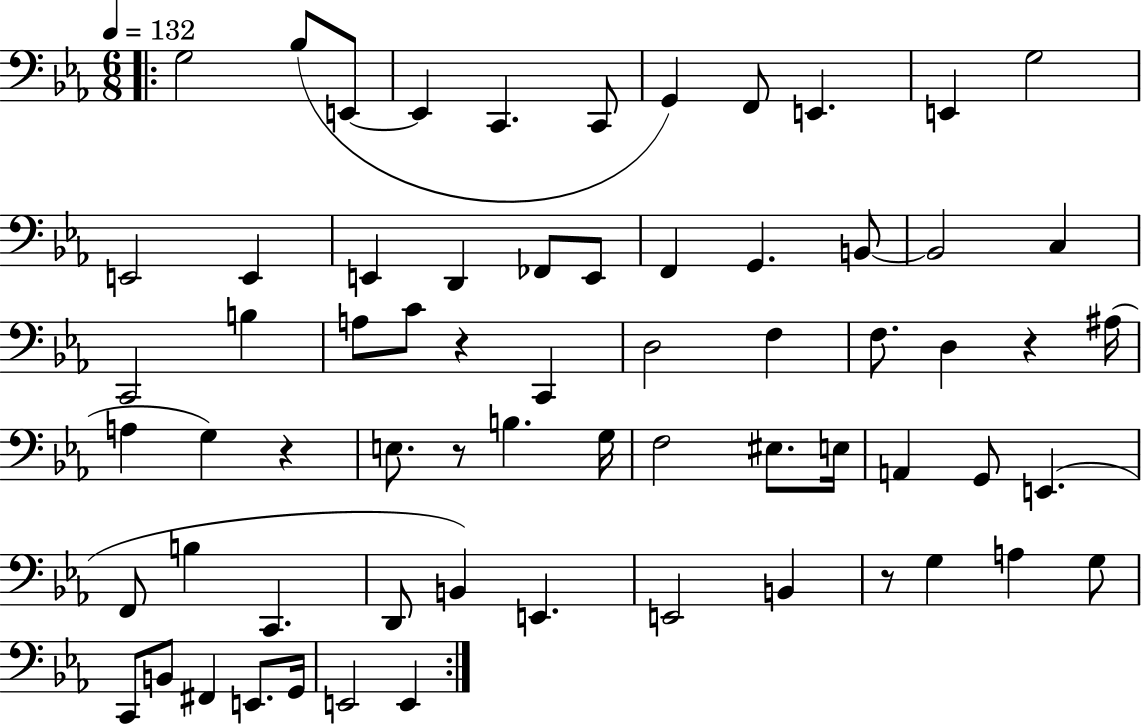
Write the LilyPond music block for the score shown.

{
  \clef bass
  \numericTimeSignature
  \time 6/8
  \key ees \major
  \tempo 4 = 132
  \repeat volta 2 { \bar ".|:" g2 bes8( e,8~ | e,4 c,4. c,8 | g,4) f,8 e,4. | e,4 g2 | \break e,2 e,4 | e,4 d,4 fes,8 e,8 | f,4 g,4. b,8~ | b,2 c4 | \break c,2 b4 | a8 c'8 r4 c,4 | d2 f4 | f8. d4 r4 ais16( | \break a4 g4) r4 | e8. r8 b4. g16 | f2 eis8. e16 | a,4 g,8 e,4.( | \break f,8 b4 c,4. | d,8 b,4) e,4. | e,2 b,4 | r8 g4 a4 g8 | \break c,8 b,8 fis,4 e,8. g,16 | e,2 e,4 | }
}